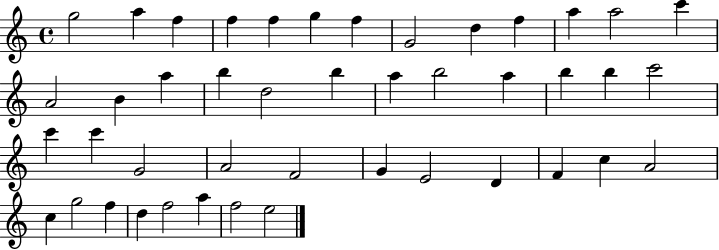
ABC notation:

X:1
T:
M:C
L:1/8
K:C
g4 a2 f2 | f2 f2 g2 f2 | G4 d2 f2 | a2 a4 c'2 |
A4 B2 a2 | b2 d4 b2 | a2 b4 a2 | b2 b2 c'4 |
c'2 c'2 G4 | A4 F4 | G2 E4 D2 | F2 c2 A4 |
c2 g4 f2 | d2 f4 a2 | f4 e4 |]